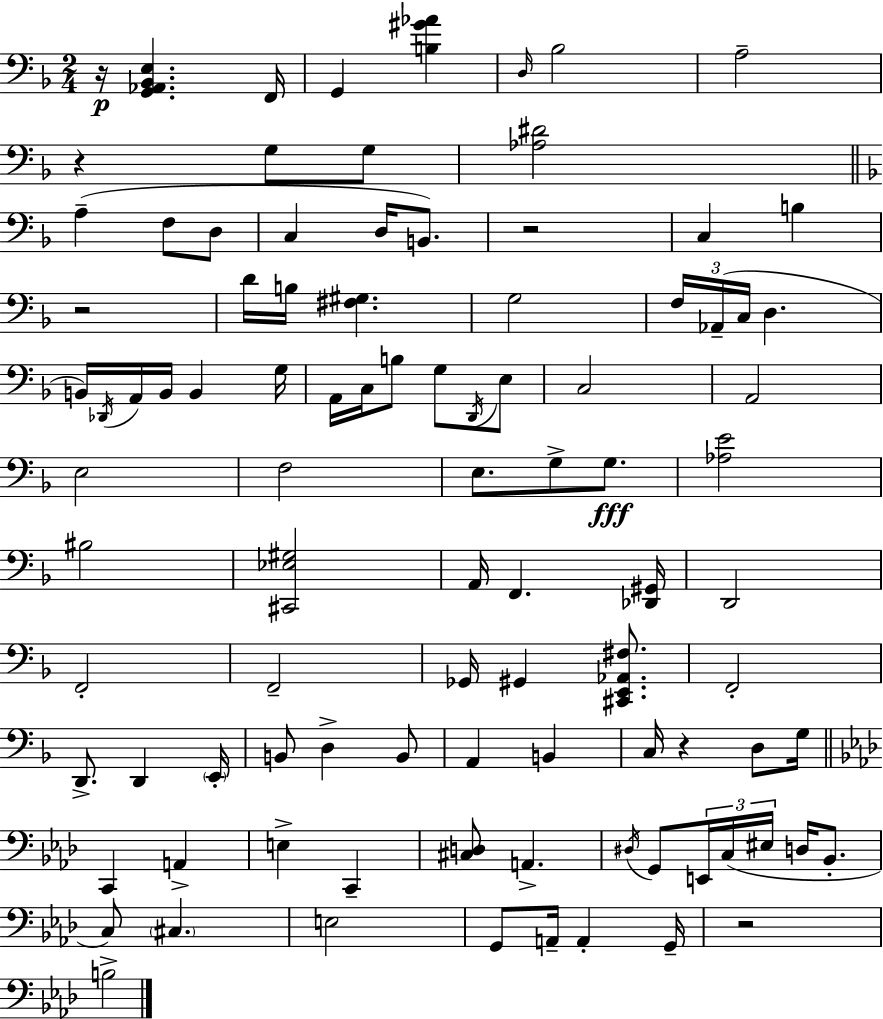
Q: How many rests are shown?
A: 6